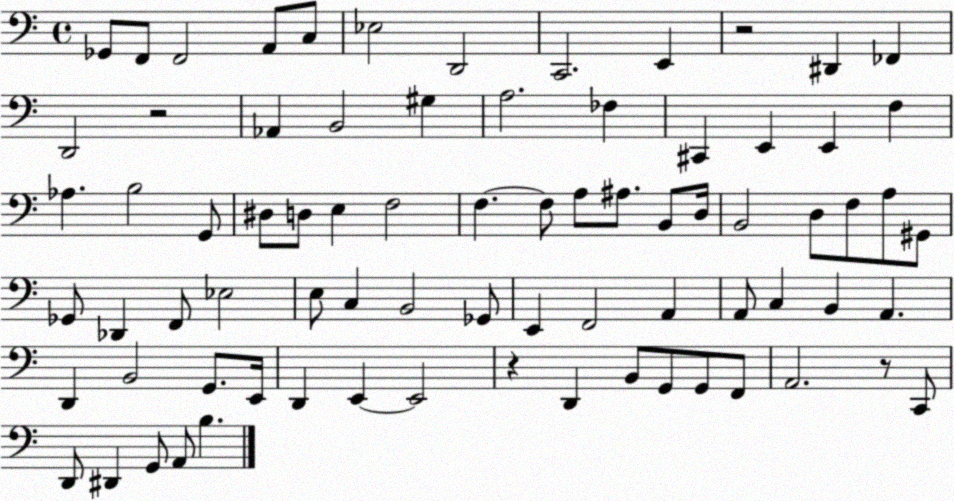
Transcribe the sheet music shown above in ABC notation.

X:1
T:
M:C
L:1/8
K:C clef=bass
_G,, F,, F,,4 A,, C, | _E,4 D,,4 | C,,6 E,,2 | z4 ^D,,2 _F,,2 |
D,,4 z4 | _A,,2 B,,4 ^G,2 | A,6 _F,2 | ^C,,2 E,,2 E,,2 F,2 |
_A,3 B,4 G,, | ^D, =D, E,2 F,4 | F,3- F, A, ^A,3/2 B,, D,/2 | B,,4 D, F, A, ^G,, |
_G,, _D,,2 F,, _E,4 | E, C,2 B,,4 _G,, | E,,2 F,,4 A,,2 | A,, C,2 B,,2 A,,3 |
D,,2 B,,4 G,,3/2 E,,/2 | D,,2 E,,2- E,,4 | z2 D,,2 B,, G,, G,, F,, | A,,6 z C,, |
D,, ^D,,2 G,, A,, B,3 |]